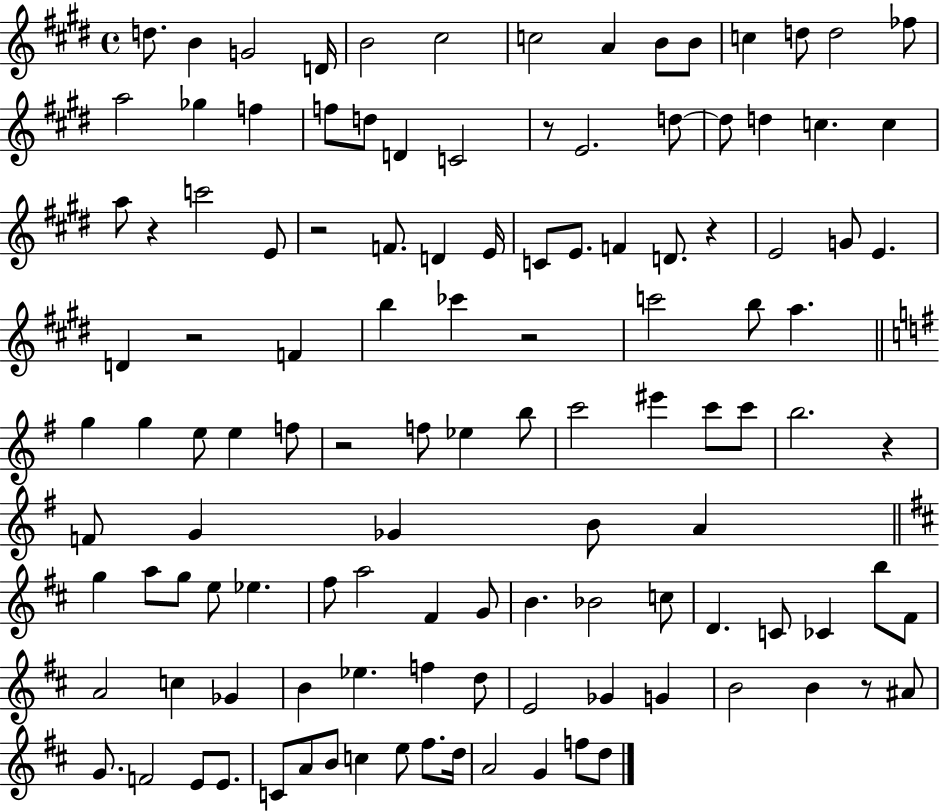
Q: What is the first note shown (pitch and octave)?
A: D5